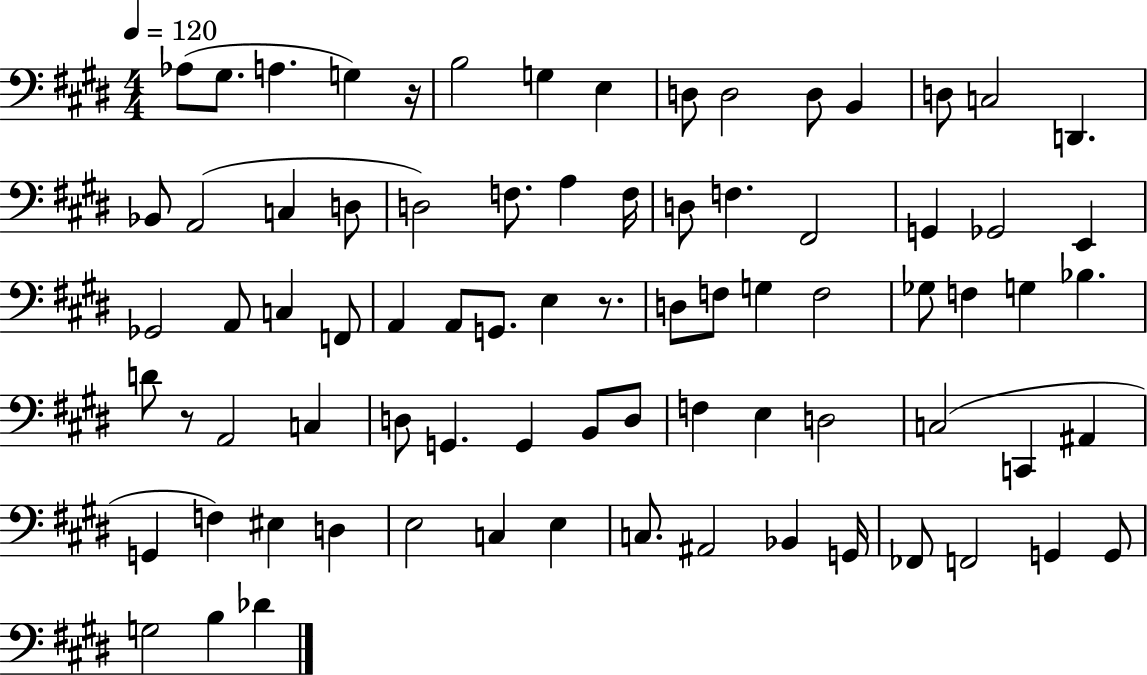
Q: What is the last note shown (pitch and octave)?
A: Db4